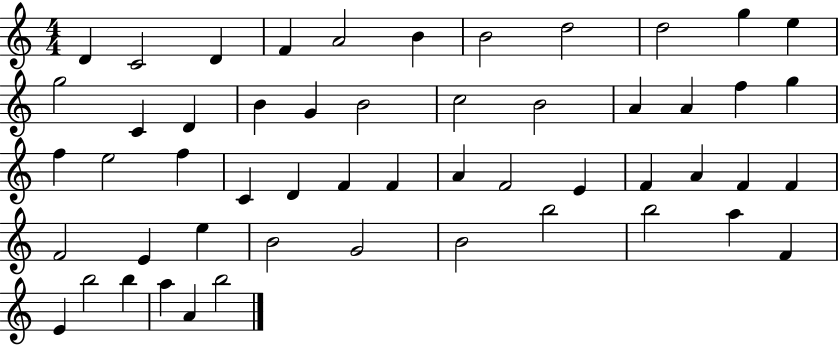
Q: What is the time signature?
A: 4/4